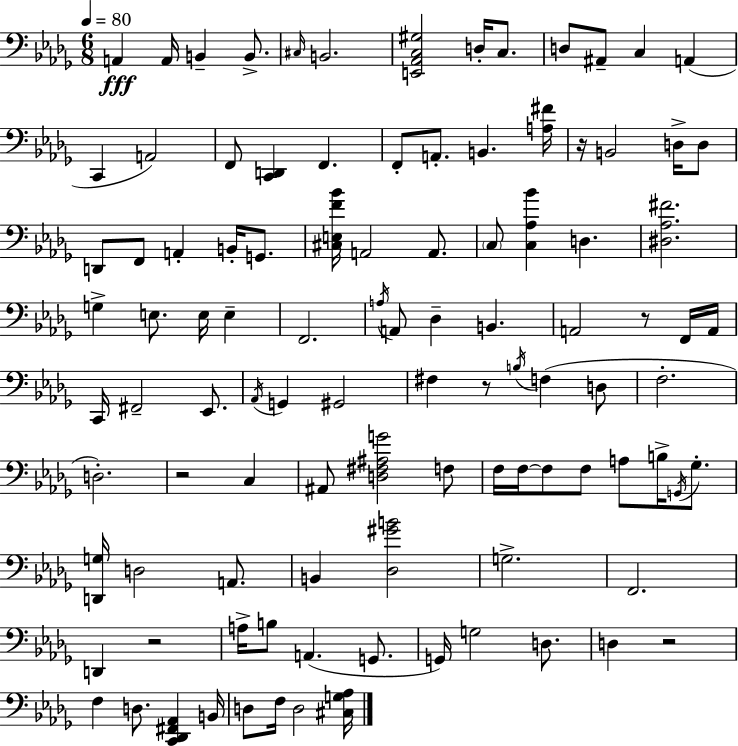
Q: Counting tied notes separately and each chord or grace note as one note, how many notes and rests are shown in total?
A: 103